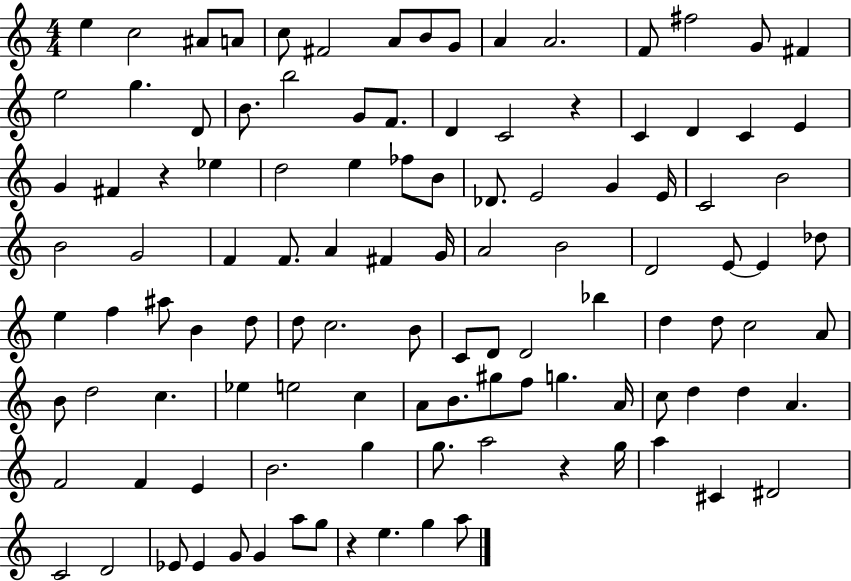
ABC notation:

X:1
T:
M:4/4
L:1/8
K:C
e2 c4 ^A =A | c ^F4 A B G | A2 A6 | F ^f4 G ^F2 |
e4 g3 D | B3/2 b4 G F3/2 | D2 C4 z2 | C2 D2 C2 E2 |
G2 ^F2 z2 _e2 | d4 e2 _f B | _D3/2 E4 G2 E/2 | C4 B4 |
B4 G4 | F2 F3/2 A2 ^F2 G/2 | A4 B4 | D4 E- E2 _d |
e2 f2 ^a B2 d | d c6 B | C D D4 _b2 | d2 d c4 A |
B d4 c3 | _e2 =e4 c2 | A B3/2 ^g f =g3 A/2 | c d2 d2 A3 |
F4 F2 E2 | B6 g2 | g3/2 a4 z2 g/2 | a2 ^C2 ^D4 |
C4 D4 | _E _E2 G G2 a g | z2 e3 g2 a |]